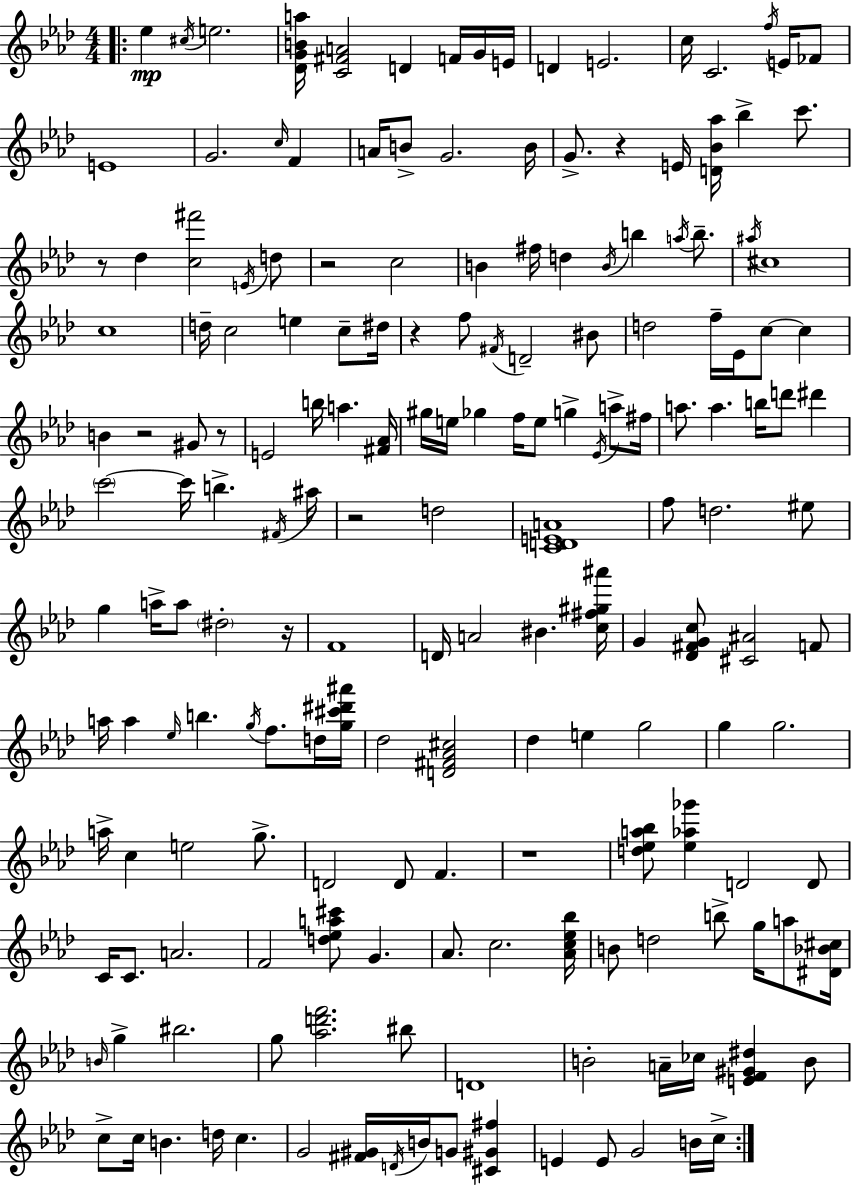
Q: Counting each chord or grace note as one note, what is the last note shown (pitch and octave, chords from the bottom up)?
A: C5